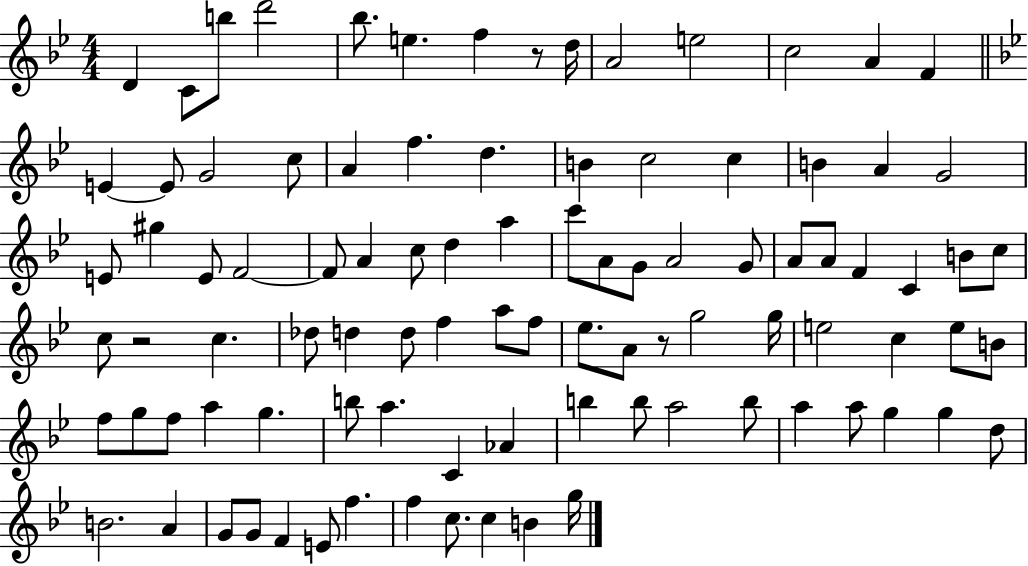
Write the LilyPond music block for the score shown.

{
  \clef treble
  \numericTimeSignature
  \time 4/4
  \key bes \major
  d'4 c'8 b''8 d'''2 | bes''8. e''4. f''4 r8 d''16 | a'2 e''2 | c''2 a'4 f'4 | \break \bar "||" \break \key bes \major e'4~ e'8 g'2 c''8 | a'4 f''4. d''4. | b'4 c''2 c''4 | b'4 a'4 g'2 | \break e'8 gis''4 e'8 f'2~ | f'8 a'4 c''8 d''4 a''4 | c'''8 a'8 g'8 a'2 g'8 | a'8 a'8 f'4 c'4 b'8 c''8 | \break c''8 r2 c''4. | des''8 d''4 d''8 f''4 a''8 f''8 | ees''8. a'8 r8 g''2 g''16 | e''2 c''4 e''8 b'8 | \break f''8 g''8 f''8 a''4 g''4. | b''8 a''4. c'4 aes'4 | b''4 b''8 a''2 b''8 | a''4 a''8 g''4 g''4 d''8 | \break b'2. a'4 | g'8 g'8 f'4 e'8 f''4. | f''4 c''8. c''4 b'4 g''16 | \bar "|."
}